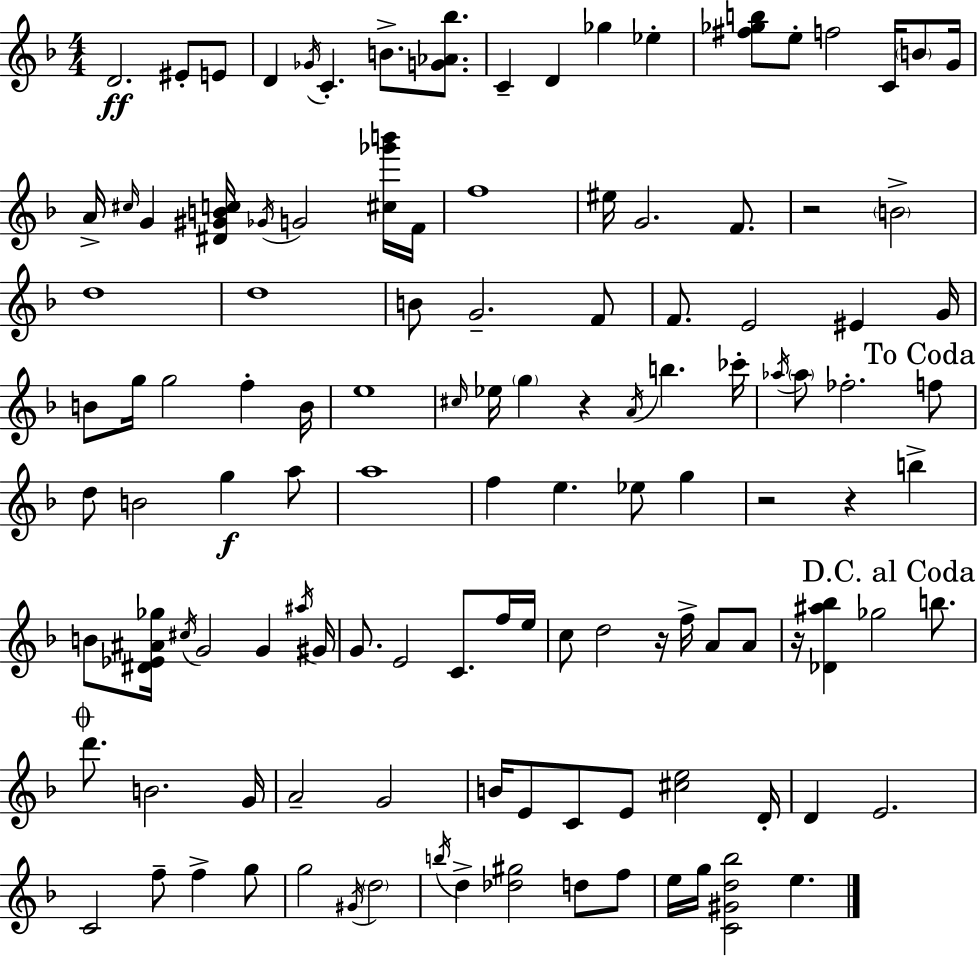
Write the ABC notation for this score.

X:1
T:
M:4/4
L:1/8
K:Dm
!ff!D6 .^E =E | D2 {/_G/2} .C3 !accent!=B3/2 [=G_A_b]3/2 | !tenuto!C2 D2 _g2 ._e2 | [^f_g=b] .e =f4 C/2 =B =G/2 |
!accent!A/2 {^c/2} G2 [^D^G=B=c]/2 {/_G/2} =G4 [^c_g'=b']/2 F/2 | f8 | ^e/2 G6 F3/2 | z4 !accent!=B4 |
d8 | d8 | =B !tenuto!G6 F | F3/2 E4 ^E2 G/2 |
=B g/2 g4 .f2 =B/2 | e8 | {^c/2} _e/2 g2 z2 {/A/2} =b3 ._c'/2 | {/_a/2} _a ._f6 =f "^To Coda"|
d =B4 !f!g2 a | a8 | f2 e3 _e g2 | z4 z2 !accent!=b2 |
=B [^D_E^A_g]/2 {/^c/2} =G4 =G2 {/^a/2} ^G/2 | G3/2 E4 C3/2 f/2 e/2 | c d4 z/2 !accent!f/2 A A | z/2 [_D^ab]2 _g4 =b3/2 "^D.C. al Coda"|
!coda!d'3/2 =B6 G/2 | !tenuto!A4 G4 | =B/2 E C E [^ce]4 .D/2 | D2 E6 |
C4 !tenuto!f !accent!f2 g | g4 {/^G/2} d4 | {/=b/2} !accent!d2 [_d^g]4 =d f | e/2 g/2 [C^Gdb]4 e3 |]